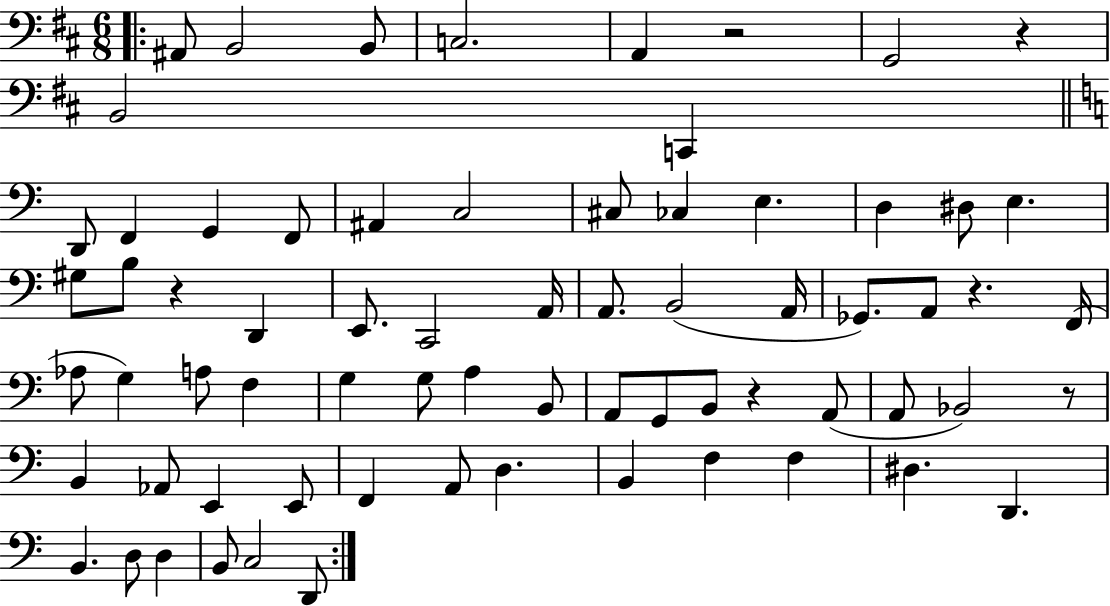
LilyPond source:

{
  \clef bass
  \numericTimeSignature
  \time 6/8
  \key d \major
  \repeat volta 2 { \bar ".|:" ais,8 b,2 b,8 | c2. | a,4 r2 | g,2 r4 | \break b,2 c,4 | \bar "||" \break \key c \major d,8 f,4 g,4 f,8 | ais,4 c2 | cis8 ces4 e4. | d4 dis8 e4. | \break gis8 b8 r4 d,4 | e,8. c,2 a,16 | a,8. b,2( a,16 | ges,8.) a,8 r4. f,16( | \break aes8 g4) a8 f4 | g4 g8 a4 b,8 | a,8 g,8 b,8 r4 a,8( | a,8 bes,2) r8 | \break b,4 aes,8 e,4 e,8 | f,4 a,8 d4. | b,4 f4 f4 | dis4. d,4. | \break b,4. d8 d4 | b,8 c2 d,8 | }
}